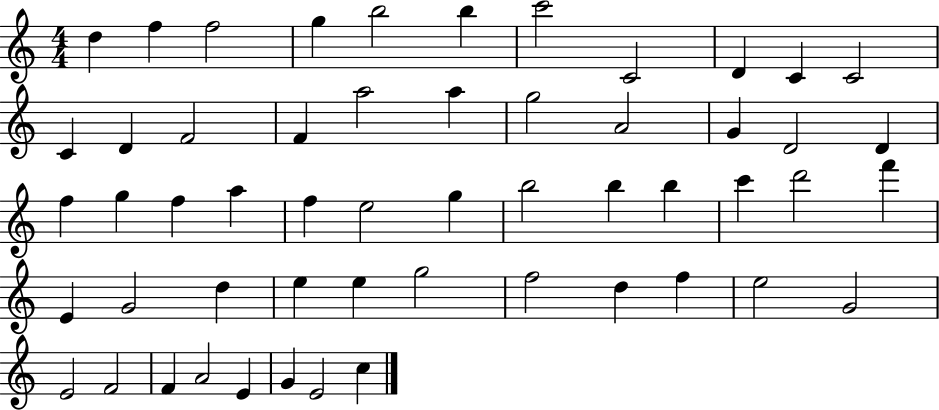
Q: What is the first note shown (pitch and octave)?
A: D5